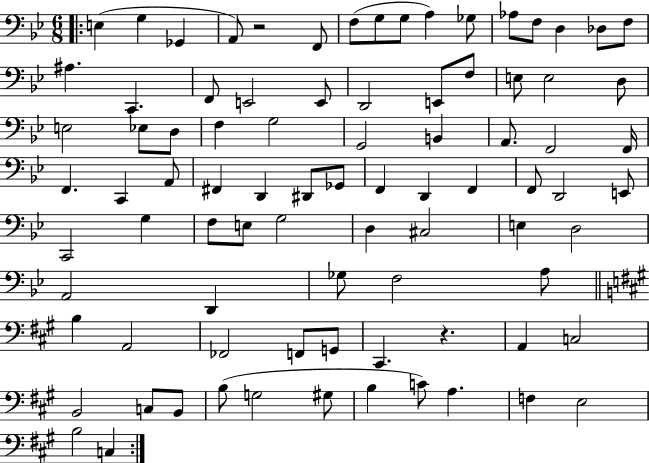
{
  \clef bass
  \numericTimeSignature
  \time 6/8
  \key bes \major
  \repeat volta 2 { \bar ".|:" e4( g4 ges,4 | a,8) r2 f,8 | f8( g8 g8 a4) ges8 | aes8 f8 d4 des8 f8 | \break ais4. c,4. | f,8 e,2 e,8 | d,2 e,8 f8 | e8 e2 d8 | \break e2 ees8 d8 | f4 g2 | g,2 b,4 | a,8. f,2 f,16 | \break f,4. c,4 a,8 | fis,4 d,4 dis,8 ges,8 | f,4 d,4 f,4 | f,8 d,2 e,8 | \break c,2 g4 | f8 e8 g2 | d4 cis2 | e4 d2 | \break a,2 d,4 | ges8 f2 a8 | \bar "||" \break \key a \major b4 a,2 | fes,2 f,8 g,8 | cis,4. r4. | a,4 c2 | \break b,2 c8 b,8 | b8( g2 gis8 | b4 c'8) a4. | f4 e2 | \break b2 c4 | }
}